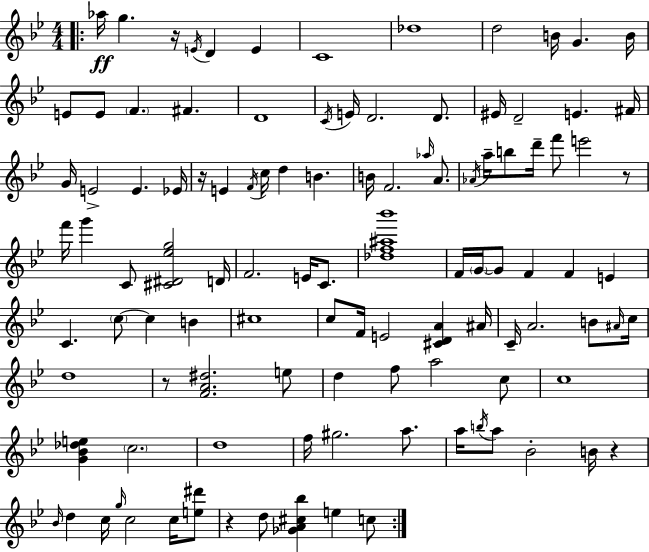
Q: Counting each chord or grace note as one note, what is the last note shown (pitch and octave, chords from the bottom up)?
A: C5